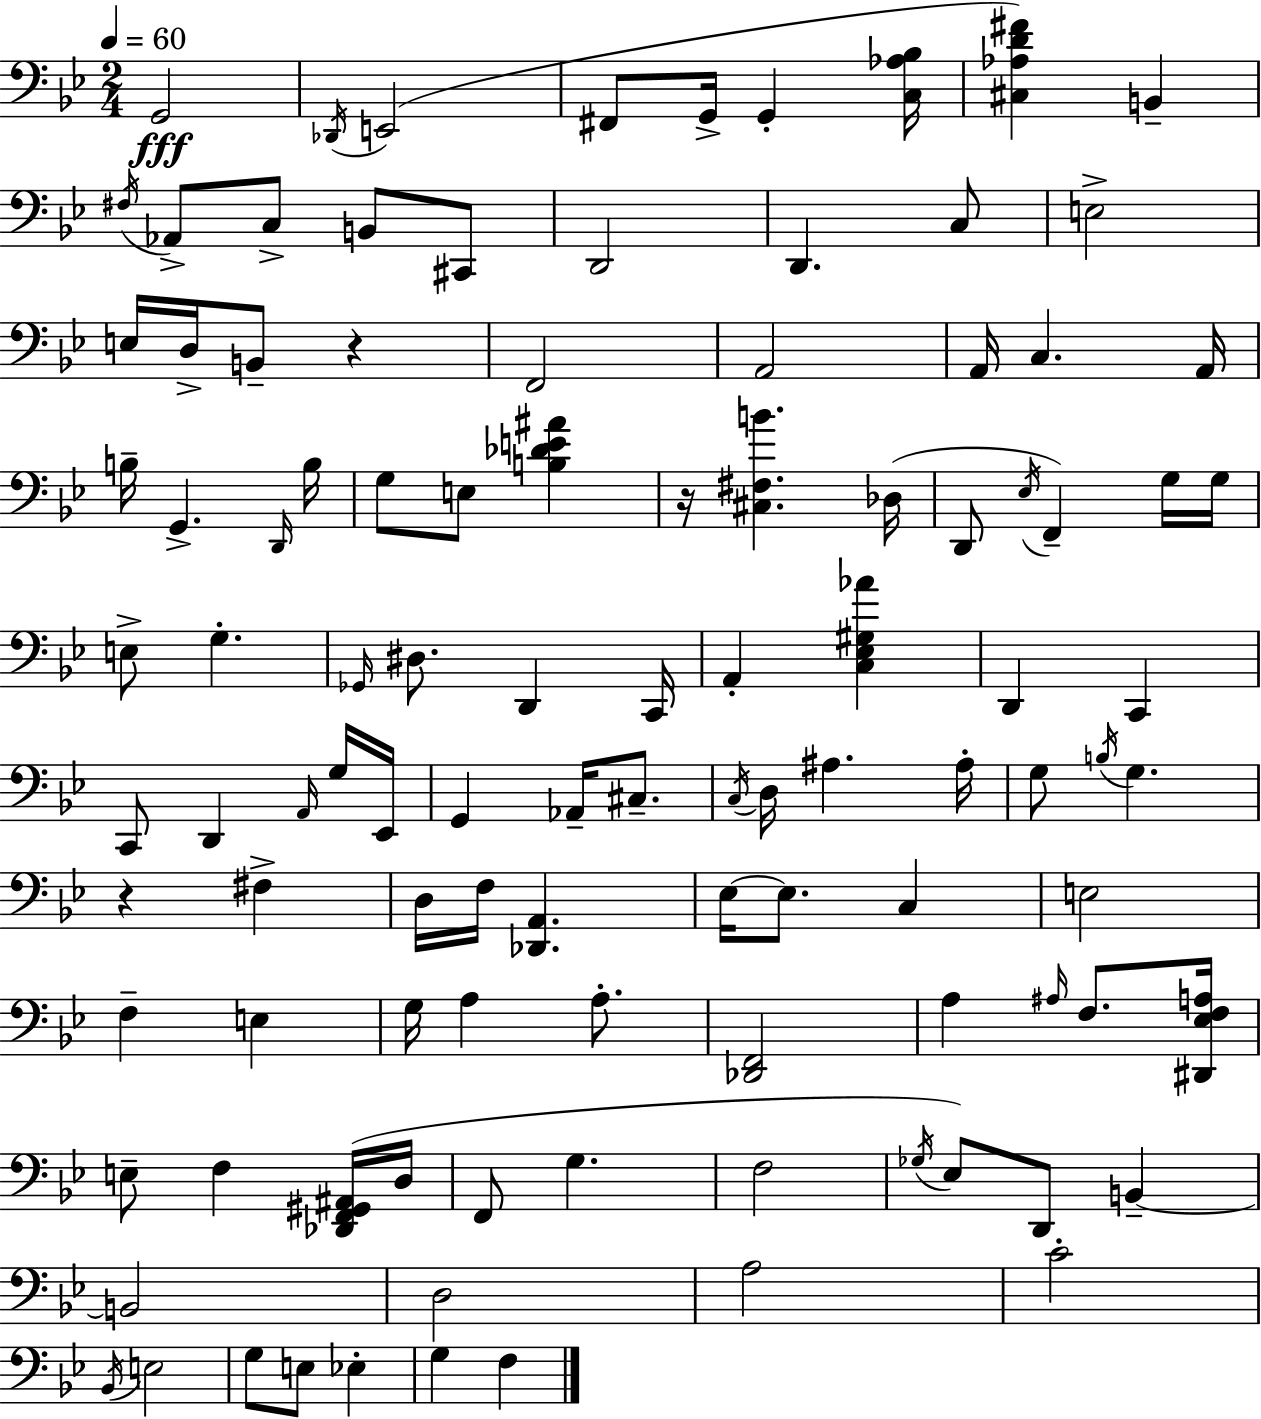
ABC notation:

X:1
T:
M:2/4
L:1/8
Q:1/4=60
K:Bb clef=bass
!fff!G,,4 | {/_D,,/2} (=E,,4 | ^F,, !accent!G,,/2 .G,,2 [C,_A,B,]/2 | [^C,_A,D^F]2) !tenuto!=B,,2 |
{/^F,/2} !accent!_A,, !accent!C, =B,, ^C,, | D,,4 | D,,3 C, | !accent!=E,4 |
=E,/2 !accent!D,/2 !tenuto!=B,, z2 | F,,4 | A,,4 | A,,/2 C,3 A,,/2 |
!tenuto!=B,/2 !accent!G,,3 {D,,/2} =B,/2 | G, =E, [=B,_D=E^A]2 | z/2 [^C,^F,=B]3 (_D,/2 | D,, {/E,/2} !tenuto!F,,2) G,/2 G,/2 |
!accent!=E, .G,3 | {_G,,/2} ^D,3/2 =D,,2 C,,/2 | .A,,2 [C,E,^G,_A]2 | D,,2 C,,2 |
C,, D,,2 {A,,/2} G,/2 E,,/2 | G,,2 !tenuto!_A,,/2 !tenuto!^C,3/2 | {/C,/2} D,/2 ^A,3 .^A,/2 | G, {/=B,/2} G,3 |
z2 !accent!^F,2 | D,/2 F,/2 [_D,,A,,]3 | E,/2- E,3/2 C,2 | =E,4 |
!tenuto!F,2 =E,2 | G,/2 A,2 .A,3/2 | [_D,,F,,]4 | A,2 {^A,/2} F,3/2 [^D,,E,F,=A,]/2 |
!tenuto!=E, F,2 ([_D,,F,,^G,,^A,,]/2 =D,/2 | F,, G,3 | F,4 | {/_G,/2} E,) D,, !tenuto!=B,,2- |
=B,,4 | D,4 | A,4 | .C4 |
{/B,,/2} =E,4 | G, =E, ._E,2 | G,2 F,2 |]